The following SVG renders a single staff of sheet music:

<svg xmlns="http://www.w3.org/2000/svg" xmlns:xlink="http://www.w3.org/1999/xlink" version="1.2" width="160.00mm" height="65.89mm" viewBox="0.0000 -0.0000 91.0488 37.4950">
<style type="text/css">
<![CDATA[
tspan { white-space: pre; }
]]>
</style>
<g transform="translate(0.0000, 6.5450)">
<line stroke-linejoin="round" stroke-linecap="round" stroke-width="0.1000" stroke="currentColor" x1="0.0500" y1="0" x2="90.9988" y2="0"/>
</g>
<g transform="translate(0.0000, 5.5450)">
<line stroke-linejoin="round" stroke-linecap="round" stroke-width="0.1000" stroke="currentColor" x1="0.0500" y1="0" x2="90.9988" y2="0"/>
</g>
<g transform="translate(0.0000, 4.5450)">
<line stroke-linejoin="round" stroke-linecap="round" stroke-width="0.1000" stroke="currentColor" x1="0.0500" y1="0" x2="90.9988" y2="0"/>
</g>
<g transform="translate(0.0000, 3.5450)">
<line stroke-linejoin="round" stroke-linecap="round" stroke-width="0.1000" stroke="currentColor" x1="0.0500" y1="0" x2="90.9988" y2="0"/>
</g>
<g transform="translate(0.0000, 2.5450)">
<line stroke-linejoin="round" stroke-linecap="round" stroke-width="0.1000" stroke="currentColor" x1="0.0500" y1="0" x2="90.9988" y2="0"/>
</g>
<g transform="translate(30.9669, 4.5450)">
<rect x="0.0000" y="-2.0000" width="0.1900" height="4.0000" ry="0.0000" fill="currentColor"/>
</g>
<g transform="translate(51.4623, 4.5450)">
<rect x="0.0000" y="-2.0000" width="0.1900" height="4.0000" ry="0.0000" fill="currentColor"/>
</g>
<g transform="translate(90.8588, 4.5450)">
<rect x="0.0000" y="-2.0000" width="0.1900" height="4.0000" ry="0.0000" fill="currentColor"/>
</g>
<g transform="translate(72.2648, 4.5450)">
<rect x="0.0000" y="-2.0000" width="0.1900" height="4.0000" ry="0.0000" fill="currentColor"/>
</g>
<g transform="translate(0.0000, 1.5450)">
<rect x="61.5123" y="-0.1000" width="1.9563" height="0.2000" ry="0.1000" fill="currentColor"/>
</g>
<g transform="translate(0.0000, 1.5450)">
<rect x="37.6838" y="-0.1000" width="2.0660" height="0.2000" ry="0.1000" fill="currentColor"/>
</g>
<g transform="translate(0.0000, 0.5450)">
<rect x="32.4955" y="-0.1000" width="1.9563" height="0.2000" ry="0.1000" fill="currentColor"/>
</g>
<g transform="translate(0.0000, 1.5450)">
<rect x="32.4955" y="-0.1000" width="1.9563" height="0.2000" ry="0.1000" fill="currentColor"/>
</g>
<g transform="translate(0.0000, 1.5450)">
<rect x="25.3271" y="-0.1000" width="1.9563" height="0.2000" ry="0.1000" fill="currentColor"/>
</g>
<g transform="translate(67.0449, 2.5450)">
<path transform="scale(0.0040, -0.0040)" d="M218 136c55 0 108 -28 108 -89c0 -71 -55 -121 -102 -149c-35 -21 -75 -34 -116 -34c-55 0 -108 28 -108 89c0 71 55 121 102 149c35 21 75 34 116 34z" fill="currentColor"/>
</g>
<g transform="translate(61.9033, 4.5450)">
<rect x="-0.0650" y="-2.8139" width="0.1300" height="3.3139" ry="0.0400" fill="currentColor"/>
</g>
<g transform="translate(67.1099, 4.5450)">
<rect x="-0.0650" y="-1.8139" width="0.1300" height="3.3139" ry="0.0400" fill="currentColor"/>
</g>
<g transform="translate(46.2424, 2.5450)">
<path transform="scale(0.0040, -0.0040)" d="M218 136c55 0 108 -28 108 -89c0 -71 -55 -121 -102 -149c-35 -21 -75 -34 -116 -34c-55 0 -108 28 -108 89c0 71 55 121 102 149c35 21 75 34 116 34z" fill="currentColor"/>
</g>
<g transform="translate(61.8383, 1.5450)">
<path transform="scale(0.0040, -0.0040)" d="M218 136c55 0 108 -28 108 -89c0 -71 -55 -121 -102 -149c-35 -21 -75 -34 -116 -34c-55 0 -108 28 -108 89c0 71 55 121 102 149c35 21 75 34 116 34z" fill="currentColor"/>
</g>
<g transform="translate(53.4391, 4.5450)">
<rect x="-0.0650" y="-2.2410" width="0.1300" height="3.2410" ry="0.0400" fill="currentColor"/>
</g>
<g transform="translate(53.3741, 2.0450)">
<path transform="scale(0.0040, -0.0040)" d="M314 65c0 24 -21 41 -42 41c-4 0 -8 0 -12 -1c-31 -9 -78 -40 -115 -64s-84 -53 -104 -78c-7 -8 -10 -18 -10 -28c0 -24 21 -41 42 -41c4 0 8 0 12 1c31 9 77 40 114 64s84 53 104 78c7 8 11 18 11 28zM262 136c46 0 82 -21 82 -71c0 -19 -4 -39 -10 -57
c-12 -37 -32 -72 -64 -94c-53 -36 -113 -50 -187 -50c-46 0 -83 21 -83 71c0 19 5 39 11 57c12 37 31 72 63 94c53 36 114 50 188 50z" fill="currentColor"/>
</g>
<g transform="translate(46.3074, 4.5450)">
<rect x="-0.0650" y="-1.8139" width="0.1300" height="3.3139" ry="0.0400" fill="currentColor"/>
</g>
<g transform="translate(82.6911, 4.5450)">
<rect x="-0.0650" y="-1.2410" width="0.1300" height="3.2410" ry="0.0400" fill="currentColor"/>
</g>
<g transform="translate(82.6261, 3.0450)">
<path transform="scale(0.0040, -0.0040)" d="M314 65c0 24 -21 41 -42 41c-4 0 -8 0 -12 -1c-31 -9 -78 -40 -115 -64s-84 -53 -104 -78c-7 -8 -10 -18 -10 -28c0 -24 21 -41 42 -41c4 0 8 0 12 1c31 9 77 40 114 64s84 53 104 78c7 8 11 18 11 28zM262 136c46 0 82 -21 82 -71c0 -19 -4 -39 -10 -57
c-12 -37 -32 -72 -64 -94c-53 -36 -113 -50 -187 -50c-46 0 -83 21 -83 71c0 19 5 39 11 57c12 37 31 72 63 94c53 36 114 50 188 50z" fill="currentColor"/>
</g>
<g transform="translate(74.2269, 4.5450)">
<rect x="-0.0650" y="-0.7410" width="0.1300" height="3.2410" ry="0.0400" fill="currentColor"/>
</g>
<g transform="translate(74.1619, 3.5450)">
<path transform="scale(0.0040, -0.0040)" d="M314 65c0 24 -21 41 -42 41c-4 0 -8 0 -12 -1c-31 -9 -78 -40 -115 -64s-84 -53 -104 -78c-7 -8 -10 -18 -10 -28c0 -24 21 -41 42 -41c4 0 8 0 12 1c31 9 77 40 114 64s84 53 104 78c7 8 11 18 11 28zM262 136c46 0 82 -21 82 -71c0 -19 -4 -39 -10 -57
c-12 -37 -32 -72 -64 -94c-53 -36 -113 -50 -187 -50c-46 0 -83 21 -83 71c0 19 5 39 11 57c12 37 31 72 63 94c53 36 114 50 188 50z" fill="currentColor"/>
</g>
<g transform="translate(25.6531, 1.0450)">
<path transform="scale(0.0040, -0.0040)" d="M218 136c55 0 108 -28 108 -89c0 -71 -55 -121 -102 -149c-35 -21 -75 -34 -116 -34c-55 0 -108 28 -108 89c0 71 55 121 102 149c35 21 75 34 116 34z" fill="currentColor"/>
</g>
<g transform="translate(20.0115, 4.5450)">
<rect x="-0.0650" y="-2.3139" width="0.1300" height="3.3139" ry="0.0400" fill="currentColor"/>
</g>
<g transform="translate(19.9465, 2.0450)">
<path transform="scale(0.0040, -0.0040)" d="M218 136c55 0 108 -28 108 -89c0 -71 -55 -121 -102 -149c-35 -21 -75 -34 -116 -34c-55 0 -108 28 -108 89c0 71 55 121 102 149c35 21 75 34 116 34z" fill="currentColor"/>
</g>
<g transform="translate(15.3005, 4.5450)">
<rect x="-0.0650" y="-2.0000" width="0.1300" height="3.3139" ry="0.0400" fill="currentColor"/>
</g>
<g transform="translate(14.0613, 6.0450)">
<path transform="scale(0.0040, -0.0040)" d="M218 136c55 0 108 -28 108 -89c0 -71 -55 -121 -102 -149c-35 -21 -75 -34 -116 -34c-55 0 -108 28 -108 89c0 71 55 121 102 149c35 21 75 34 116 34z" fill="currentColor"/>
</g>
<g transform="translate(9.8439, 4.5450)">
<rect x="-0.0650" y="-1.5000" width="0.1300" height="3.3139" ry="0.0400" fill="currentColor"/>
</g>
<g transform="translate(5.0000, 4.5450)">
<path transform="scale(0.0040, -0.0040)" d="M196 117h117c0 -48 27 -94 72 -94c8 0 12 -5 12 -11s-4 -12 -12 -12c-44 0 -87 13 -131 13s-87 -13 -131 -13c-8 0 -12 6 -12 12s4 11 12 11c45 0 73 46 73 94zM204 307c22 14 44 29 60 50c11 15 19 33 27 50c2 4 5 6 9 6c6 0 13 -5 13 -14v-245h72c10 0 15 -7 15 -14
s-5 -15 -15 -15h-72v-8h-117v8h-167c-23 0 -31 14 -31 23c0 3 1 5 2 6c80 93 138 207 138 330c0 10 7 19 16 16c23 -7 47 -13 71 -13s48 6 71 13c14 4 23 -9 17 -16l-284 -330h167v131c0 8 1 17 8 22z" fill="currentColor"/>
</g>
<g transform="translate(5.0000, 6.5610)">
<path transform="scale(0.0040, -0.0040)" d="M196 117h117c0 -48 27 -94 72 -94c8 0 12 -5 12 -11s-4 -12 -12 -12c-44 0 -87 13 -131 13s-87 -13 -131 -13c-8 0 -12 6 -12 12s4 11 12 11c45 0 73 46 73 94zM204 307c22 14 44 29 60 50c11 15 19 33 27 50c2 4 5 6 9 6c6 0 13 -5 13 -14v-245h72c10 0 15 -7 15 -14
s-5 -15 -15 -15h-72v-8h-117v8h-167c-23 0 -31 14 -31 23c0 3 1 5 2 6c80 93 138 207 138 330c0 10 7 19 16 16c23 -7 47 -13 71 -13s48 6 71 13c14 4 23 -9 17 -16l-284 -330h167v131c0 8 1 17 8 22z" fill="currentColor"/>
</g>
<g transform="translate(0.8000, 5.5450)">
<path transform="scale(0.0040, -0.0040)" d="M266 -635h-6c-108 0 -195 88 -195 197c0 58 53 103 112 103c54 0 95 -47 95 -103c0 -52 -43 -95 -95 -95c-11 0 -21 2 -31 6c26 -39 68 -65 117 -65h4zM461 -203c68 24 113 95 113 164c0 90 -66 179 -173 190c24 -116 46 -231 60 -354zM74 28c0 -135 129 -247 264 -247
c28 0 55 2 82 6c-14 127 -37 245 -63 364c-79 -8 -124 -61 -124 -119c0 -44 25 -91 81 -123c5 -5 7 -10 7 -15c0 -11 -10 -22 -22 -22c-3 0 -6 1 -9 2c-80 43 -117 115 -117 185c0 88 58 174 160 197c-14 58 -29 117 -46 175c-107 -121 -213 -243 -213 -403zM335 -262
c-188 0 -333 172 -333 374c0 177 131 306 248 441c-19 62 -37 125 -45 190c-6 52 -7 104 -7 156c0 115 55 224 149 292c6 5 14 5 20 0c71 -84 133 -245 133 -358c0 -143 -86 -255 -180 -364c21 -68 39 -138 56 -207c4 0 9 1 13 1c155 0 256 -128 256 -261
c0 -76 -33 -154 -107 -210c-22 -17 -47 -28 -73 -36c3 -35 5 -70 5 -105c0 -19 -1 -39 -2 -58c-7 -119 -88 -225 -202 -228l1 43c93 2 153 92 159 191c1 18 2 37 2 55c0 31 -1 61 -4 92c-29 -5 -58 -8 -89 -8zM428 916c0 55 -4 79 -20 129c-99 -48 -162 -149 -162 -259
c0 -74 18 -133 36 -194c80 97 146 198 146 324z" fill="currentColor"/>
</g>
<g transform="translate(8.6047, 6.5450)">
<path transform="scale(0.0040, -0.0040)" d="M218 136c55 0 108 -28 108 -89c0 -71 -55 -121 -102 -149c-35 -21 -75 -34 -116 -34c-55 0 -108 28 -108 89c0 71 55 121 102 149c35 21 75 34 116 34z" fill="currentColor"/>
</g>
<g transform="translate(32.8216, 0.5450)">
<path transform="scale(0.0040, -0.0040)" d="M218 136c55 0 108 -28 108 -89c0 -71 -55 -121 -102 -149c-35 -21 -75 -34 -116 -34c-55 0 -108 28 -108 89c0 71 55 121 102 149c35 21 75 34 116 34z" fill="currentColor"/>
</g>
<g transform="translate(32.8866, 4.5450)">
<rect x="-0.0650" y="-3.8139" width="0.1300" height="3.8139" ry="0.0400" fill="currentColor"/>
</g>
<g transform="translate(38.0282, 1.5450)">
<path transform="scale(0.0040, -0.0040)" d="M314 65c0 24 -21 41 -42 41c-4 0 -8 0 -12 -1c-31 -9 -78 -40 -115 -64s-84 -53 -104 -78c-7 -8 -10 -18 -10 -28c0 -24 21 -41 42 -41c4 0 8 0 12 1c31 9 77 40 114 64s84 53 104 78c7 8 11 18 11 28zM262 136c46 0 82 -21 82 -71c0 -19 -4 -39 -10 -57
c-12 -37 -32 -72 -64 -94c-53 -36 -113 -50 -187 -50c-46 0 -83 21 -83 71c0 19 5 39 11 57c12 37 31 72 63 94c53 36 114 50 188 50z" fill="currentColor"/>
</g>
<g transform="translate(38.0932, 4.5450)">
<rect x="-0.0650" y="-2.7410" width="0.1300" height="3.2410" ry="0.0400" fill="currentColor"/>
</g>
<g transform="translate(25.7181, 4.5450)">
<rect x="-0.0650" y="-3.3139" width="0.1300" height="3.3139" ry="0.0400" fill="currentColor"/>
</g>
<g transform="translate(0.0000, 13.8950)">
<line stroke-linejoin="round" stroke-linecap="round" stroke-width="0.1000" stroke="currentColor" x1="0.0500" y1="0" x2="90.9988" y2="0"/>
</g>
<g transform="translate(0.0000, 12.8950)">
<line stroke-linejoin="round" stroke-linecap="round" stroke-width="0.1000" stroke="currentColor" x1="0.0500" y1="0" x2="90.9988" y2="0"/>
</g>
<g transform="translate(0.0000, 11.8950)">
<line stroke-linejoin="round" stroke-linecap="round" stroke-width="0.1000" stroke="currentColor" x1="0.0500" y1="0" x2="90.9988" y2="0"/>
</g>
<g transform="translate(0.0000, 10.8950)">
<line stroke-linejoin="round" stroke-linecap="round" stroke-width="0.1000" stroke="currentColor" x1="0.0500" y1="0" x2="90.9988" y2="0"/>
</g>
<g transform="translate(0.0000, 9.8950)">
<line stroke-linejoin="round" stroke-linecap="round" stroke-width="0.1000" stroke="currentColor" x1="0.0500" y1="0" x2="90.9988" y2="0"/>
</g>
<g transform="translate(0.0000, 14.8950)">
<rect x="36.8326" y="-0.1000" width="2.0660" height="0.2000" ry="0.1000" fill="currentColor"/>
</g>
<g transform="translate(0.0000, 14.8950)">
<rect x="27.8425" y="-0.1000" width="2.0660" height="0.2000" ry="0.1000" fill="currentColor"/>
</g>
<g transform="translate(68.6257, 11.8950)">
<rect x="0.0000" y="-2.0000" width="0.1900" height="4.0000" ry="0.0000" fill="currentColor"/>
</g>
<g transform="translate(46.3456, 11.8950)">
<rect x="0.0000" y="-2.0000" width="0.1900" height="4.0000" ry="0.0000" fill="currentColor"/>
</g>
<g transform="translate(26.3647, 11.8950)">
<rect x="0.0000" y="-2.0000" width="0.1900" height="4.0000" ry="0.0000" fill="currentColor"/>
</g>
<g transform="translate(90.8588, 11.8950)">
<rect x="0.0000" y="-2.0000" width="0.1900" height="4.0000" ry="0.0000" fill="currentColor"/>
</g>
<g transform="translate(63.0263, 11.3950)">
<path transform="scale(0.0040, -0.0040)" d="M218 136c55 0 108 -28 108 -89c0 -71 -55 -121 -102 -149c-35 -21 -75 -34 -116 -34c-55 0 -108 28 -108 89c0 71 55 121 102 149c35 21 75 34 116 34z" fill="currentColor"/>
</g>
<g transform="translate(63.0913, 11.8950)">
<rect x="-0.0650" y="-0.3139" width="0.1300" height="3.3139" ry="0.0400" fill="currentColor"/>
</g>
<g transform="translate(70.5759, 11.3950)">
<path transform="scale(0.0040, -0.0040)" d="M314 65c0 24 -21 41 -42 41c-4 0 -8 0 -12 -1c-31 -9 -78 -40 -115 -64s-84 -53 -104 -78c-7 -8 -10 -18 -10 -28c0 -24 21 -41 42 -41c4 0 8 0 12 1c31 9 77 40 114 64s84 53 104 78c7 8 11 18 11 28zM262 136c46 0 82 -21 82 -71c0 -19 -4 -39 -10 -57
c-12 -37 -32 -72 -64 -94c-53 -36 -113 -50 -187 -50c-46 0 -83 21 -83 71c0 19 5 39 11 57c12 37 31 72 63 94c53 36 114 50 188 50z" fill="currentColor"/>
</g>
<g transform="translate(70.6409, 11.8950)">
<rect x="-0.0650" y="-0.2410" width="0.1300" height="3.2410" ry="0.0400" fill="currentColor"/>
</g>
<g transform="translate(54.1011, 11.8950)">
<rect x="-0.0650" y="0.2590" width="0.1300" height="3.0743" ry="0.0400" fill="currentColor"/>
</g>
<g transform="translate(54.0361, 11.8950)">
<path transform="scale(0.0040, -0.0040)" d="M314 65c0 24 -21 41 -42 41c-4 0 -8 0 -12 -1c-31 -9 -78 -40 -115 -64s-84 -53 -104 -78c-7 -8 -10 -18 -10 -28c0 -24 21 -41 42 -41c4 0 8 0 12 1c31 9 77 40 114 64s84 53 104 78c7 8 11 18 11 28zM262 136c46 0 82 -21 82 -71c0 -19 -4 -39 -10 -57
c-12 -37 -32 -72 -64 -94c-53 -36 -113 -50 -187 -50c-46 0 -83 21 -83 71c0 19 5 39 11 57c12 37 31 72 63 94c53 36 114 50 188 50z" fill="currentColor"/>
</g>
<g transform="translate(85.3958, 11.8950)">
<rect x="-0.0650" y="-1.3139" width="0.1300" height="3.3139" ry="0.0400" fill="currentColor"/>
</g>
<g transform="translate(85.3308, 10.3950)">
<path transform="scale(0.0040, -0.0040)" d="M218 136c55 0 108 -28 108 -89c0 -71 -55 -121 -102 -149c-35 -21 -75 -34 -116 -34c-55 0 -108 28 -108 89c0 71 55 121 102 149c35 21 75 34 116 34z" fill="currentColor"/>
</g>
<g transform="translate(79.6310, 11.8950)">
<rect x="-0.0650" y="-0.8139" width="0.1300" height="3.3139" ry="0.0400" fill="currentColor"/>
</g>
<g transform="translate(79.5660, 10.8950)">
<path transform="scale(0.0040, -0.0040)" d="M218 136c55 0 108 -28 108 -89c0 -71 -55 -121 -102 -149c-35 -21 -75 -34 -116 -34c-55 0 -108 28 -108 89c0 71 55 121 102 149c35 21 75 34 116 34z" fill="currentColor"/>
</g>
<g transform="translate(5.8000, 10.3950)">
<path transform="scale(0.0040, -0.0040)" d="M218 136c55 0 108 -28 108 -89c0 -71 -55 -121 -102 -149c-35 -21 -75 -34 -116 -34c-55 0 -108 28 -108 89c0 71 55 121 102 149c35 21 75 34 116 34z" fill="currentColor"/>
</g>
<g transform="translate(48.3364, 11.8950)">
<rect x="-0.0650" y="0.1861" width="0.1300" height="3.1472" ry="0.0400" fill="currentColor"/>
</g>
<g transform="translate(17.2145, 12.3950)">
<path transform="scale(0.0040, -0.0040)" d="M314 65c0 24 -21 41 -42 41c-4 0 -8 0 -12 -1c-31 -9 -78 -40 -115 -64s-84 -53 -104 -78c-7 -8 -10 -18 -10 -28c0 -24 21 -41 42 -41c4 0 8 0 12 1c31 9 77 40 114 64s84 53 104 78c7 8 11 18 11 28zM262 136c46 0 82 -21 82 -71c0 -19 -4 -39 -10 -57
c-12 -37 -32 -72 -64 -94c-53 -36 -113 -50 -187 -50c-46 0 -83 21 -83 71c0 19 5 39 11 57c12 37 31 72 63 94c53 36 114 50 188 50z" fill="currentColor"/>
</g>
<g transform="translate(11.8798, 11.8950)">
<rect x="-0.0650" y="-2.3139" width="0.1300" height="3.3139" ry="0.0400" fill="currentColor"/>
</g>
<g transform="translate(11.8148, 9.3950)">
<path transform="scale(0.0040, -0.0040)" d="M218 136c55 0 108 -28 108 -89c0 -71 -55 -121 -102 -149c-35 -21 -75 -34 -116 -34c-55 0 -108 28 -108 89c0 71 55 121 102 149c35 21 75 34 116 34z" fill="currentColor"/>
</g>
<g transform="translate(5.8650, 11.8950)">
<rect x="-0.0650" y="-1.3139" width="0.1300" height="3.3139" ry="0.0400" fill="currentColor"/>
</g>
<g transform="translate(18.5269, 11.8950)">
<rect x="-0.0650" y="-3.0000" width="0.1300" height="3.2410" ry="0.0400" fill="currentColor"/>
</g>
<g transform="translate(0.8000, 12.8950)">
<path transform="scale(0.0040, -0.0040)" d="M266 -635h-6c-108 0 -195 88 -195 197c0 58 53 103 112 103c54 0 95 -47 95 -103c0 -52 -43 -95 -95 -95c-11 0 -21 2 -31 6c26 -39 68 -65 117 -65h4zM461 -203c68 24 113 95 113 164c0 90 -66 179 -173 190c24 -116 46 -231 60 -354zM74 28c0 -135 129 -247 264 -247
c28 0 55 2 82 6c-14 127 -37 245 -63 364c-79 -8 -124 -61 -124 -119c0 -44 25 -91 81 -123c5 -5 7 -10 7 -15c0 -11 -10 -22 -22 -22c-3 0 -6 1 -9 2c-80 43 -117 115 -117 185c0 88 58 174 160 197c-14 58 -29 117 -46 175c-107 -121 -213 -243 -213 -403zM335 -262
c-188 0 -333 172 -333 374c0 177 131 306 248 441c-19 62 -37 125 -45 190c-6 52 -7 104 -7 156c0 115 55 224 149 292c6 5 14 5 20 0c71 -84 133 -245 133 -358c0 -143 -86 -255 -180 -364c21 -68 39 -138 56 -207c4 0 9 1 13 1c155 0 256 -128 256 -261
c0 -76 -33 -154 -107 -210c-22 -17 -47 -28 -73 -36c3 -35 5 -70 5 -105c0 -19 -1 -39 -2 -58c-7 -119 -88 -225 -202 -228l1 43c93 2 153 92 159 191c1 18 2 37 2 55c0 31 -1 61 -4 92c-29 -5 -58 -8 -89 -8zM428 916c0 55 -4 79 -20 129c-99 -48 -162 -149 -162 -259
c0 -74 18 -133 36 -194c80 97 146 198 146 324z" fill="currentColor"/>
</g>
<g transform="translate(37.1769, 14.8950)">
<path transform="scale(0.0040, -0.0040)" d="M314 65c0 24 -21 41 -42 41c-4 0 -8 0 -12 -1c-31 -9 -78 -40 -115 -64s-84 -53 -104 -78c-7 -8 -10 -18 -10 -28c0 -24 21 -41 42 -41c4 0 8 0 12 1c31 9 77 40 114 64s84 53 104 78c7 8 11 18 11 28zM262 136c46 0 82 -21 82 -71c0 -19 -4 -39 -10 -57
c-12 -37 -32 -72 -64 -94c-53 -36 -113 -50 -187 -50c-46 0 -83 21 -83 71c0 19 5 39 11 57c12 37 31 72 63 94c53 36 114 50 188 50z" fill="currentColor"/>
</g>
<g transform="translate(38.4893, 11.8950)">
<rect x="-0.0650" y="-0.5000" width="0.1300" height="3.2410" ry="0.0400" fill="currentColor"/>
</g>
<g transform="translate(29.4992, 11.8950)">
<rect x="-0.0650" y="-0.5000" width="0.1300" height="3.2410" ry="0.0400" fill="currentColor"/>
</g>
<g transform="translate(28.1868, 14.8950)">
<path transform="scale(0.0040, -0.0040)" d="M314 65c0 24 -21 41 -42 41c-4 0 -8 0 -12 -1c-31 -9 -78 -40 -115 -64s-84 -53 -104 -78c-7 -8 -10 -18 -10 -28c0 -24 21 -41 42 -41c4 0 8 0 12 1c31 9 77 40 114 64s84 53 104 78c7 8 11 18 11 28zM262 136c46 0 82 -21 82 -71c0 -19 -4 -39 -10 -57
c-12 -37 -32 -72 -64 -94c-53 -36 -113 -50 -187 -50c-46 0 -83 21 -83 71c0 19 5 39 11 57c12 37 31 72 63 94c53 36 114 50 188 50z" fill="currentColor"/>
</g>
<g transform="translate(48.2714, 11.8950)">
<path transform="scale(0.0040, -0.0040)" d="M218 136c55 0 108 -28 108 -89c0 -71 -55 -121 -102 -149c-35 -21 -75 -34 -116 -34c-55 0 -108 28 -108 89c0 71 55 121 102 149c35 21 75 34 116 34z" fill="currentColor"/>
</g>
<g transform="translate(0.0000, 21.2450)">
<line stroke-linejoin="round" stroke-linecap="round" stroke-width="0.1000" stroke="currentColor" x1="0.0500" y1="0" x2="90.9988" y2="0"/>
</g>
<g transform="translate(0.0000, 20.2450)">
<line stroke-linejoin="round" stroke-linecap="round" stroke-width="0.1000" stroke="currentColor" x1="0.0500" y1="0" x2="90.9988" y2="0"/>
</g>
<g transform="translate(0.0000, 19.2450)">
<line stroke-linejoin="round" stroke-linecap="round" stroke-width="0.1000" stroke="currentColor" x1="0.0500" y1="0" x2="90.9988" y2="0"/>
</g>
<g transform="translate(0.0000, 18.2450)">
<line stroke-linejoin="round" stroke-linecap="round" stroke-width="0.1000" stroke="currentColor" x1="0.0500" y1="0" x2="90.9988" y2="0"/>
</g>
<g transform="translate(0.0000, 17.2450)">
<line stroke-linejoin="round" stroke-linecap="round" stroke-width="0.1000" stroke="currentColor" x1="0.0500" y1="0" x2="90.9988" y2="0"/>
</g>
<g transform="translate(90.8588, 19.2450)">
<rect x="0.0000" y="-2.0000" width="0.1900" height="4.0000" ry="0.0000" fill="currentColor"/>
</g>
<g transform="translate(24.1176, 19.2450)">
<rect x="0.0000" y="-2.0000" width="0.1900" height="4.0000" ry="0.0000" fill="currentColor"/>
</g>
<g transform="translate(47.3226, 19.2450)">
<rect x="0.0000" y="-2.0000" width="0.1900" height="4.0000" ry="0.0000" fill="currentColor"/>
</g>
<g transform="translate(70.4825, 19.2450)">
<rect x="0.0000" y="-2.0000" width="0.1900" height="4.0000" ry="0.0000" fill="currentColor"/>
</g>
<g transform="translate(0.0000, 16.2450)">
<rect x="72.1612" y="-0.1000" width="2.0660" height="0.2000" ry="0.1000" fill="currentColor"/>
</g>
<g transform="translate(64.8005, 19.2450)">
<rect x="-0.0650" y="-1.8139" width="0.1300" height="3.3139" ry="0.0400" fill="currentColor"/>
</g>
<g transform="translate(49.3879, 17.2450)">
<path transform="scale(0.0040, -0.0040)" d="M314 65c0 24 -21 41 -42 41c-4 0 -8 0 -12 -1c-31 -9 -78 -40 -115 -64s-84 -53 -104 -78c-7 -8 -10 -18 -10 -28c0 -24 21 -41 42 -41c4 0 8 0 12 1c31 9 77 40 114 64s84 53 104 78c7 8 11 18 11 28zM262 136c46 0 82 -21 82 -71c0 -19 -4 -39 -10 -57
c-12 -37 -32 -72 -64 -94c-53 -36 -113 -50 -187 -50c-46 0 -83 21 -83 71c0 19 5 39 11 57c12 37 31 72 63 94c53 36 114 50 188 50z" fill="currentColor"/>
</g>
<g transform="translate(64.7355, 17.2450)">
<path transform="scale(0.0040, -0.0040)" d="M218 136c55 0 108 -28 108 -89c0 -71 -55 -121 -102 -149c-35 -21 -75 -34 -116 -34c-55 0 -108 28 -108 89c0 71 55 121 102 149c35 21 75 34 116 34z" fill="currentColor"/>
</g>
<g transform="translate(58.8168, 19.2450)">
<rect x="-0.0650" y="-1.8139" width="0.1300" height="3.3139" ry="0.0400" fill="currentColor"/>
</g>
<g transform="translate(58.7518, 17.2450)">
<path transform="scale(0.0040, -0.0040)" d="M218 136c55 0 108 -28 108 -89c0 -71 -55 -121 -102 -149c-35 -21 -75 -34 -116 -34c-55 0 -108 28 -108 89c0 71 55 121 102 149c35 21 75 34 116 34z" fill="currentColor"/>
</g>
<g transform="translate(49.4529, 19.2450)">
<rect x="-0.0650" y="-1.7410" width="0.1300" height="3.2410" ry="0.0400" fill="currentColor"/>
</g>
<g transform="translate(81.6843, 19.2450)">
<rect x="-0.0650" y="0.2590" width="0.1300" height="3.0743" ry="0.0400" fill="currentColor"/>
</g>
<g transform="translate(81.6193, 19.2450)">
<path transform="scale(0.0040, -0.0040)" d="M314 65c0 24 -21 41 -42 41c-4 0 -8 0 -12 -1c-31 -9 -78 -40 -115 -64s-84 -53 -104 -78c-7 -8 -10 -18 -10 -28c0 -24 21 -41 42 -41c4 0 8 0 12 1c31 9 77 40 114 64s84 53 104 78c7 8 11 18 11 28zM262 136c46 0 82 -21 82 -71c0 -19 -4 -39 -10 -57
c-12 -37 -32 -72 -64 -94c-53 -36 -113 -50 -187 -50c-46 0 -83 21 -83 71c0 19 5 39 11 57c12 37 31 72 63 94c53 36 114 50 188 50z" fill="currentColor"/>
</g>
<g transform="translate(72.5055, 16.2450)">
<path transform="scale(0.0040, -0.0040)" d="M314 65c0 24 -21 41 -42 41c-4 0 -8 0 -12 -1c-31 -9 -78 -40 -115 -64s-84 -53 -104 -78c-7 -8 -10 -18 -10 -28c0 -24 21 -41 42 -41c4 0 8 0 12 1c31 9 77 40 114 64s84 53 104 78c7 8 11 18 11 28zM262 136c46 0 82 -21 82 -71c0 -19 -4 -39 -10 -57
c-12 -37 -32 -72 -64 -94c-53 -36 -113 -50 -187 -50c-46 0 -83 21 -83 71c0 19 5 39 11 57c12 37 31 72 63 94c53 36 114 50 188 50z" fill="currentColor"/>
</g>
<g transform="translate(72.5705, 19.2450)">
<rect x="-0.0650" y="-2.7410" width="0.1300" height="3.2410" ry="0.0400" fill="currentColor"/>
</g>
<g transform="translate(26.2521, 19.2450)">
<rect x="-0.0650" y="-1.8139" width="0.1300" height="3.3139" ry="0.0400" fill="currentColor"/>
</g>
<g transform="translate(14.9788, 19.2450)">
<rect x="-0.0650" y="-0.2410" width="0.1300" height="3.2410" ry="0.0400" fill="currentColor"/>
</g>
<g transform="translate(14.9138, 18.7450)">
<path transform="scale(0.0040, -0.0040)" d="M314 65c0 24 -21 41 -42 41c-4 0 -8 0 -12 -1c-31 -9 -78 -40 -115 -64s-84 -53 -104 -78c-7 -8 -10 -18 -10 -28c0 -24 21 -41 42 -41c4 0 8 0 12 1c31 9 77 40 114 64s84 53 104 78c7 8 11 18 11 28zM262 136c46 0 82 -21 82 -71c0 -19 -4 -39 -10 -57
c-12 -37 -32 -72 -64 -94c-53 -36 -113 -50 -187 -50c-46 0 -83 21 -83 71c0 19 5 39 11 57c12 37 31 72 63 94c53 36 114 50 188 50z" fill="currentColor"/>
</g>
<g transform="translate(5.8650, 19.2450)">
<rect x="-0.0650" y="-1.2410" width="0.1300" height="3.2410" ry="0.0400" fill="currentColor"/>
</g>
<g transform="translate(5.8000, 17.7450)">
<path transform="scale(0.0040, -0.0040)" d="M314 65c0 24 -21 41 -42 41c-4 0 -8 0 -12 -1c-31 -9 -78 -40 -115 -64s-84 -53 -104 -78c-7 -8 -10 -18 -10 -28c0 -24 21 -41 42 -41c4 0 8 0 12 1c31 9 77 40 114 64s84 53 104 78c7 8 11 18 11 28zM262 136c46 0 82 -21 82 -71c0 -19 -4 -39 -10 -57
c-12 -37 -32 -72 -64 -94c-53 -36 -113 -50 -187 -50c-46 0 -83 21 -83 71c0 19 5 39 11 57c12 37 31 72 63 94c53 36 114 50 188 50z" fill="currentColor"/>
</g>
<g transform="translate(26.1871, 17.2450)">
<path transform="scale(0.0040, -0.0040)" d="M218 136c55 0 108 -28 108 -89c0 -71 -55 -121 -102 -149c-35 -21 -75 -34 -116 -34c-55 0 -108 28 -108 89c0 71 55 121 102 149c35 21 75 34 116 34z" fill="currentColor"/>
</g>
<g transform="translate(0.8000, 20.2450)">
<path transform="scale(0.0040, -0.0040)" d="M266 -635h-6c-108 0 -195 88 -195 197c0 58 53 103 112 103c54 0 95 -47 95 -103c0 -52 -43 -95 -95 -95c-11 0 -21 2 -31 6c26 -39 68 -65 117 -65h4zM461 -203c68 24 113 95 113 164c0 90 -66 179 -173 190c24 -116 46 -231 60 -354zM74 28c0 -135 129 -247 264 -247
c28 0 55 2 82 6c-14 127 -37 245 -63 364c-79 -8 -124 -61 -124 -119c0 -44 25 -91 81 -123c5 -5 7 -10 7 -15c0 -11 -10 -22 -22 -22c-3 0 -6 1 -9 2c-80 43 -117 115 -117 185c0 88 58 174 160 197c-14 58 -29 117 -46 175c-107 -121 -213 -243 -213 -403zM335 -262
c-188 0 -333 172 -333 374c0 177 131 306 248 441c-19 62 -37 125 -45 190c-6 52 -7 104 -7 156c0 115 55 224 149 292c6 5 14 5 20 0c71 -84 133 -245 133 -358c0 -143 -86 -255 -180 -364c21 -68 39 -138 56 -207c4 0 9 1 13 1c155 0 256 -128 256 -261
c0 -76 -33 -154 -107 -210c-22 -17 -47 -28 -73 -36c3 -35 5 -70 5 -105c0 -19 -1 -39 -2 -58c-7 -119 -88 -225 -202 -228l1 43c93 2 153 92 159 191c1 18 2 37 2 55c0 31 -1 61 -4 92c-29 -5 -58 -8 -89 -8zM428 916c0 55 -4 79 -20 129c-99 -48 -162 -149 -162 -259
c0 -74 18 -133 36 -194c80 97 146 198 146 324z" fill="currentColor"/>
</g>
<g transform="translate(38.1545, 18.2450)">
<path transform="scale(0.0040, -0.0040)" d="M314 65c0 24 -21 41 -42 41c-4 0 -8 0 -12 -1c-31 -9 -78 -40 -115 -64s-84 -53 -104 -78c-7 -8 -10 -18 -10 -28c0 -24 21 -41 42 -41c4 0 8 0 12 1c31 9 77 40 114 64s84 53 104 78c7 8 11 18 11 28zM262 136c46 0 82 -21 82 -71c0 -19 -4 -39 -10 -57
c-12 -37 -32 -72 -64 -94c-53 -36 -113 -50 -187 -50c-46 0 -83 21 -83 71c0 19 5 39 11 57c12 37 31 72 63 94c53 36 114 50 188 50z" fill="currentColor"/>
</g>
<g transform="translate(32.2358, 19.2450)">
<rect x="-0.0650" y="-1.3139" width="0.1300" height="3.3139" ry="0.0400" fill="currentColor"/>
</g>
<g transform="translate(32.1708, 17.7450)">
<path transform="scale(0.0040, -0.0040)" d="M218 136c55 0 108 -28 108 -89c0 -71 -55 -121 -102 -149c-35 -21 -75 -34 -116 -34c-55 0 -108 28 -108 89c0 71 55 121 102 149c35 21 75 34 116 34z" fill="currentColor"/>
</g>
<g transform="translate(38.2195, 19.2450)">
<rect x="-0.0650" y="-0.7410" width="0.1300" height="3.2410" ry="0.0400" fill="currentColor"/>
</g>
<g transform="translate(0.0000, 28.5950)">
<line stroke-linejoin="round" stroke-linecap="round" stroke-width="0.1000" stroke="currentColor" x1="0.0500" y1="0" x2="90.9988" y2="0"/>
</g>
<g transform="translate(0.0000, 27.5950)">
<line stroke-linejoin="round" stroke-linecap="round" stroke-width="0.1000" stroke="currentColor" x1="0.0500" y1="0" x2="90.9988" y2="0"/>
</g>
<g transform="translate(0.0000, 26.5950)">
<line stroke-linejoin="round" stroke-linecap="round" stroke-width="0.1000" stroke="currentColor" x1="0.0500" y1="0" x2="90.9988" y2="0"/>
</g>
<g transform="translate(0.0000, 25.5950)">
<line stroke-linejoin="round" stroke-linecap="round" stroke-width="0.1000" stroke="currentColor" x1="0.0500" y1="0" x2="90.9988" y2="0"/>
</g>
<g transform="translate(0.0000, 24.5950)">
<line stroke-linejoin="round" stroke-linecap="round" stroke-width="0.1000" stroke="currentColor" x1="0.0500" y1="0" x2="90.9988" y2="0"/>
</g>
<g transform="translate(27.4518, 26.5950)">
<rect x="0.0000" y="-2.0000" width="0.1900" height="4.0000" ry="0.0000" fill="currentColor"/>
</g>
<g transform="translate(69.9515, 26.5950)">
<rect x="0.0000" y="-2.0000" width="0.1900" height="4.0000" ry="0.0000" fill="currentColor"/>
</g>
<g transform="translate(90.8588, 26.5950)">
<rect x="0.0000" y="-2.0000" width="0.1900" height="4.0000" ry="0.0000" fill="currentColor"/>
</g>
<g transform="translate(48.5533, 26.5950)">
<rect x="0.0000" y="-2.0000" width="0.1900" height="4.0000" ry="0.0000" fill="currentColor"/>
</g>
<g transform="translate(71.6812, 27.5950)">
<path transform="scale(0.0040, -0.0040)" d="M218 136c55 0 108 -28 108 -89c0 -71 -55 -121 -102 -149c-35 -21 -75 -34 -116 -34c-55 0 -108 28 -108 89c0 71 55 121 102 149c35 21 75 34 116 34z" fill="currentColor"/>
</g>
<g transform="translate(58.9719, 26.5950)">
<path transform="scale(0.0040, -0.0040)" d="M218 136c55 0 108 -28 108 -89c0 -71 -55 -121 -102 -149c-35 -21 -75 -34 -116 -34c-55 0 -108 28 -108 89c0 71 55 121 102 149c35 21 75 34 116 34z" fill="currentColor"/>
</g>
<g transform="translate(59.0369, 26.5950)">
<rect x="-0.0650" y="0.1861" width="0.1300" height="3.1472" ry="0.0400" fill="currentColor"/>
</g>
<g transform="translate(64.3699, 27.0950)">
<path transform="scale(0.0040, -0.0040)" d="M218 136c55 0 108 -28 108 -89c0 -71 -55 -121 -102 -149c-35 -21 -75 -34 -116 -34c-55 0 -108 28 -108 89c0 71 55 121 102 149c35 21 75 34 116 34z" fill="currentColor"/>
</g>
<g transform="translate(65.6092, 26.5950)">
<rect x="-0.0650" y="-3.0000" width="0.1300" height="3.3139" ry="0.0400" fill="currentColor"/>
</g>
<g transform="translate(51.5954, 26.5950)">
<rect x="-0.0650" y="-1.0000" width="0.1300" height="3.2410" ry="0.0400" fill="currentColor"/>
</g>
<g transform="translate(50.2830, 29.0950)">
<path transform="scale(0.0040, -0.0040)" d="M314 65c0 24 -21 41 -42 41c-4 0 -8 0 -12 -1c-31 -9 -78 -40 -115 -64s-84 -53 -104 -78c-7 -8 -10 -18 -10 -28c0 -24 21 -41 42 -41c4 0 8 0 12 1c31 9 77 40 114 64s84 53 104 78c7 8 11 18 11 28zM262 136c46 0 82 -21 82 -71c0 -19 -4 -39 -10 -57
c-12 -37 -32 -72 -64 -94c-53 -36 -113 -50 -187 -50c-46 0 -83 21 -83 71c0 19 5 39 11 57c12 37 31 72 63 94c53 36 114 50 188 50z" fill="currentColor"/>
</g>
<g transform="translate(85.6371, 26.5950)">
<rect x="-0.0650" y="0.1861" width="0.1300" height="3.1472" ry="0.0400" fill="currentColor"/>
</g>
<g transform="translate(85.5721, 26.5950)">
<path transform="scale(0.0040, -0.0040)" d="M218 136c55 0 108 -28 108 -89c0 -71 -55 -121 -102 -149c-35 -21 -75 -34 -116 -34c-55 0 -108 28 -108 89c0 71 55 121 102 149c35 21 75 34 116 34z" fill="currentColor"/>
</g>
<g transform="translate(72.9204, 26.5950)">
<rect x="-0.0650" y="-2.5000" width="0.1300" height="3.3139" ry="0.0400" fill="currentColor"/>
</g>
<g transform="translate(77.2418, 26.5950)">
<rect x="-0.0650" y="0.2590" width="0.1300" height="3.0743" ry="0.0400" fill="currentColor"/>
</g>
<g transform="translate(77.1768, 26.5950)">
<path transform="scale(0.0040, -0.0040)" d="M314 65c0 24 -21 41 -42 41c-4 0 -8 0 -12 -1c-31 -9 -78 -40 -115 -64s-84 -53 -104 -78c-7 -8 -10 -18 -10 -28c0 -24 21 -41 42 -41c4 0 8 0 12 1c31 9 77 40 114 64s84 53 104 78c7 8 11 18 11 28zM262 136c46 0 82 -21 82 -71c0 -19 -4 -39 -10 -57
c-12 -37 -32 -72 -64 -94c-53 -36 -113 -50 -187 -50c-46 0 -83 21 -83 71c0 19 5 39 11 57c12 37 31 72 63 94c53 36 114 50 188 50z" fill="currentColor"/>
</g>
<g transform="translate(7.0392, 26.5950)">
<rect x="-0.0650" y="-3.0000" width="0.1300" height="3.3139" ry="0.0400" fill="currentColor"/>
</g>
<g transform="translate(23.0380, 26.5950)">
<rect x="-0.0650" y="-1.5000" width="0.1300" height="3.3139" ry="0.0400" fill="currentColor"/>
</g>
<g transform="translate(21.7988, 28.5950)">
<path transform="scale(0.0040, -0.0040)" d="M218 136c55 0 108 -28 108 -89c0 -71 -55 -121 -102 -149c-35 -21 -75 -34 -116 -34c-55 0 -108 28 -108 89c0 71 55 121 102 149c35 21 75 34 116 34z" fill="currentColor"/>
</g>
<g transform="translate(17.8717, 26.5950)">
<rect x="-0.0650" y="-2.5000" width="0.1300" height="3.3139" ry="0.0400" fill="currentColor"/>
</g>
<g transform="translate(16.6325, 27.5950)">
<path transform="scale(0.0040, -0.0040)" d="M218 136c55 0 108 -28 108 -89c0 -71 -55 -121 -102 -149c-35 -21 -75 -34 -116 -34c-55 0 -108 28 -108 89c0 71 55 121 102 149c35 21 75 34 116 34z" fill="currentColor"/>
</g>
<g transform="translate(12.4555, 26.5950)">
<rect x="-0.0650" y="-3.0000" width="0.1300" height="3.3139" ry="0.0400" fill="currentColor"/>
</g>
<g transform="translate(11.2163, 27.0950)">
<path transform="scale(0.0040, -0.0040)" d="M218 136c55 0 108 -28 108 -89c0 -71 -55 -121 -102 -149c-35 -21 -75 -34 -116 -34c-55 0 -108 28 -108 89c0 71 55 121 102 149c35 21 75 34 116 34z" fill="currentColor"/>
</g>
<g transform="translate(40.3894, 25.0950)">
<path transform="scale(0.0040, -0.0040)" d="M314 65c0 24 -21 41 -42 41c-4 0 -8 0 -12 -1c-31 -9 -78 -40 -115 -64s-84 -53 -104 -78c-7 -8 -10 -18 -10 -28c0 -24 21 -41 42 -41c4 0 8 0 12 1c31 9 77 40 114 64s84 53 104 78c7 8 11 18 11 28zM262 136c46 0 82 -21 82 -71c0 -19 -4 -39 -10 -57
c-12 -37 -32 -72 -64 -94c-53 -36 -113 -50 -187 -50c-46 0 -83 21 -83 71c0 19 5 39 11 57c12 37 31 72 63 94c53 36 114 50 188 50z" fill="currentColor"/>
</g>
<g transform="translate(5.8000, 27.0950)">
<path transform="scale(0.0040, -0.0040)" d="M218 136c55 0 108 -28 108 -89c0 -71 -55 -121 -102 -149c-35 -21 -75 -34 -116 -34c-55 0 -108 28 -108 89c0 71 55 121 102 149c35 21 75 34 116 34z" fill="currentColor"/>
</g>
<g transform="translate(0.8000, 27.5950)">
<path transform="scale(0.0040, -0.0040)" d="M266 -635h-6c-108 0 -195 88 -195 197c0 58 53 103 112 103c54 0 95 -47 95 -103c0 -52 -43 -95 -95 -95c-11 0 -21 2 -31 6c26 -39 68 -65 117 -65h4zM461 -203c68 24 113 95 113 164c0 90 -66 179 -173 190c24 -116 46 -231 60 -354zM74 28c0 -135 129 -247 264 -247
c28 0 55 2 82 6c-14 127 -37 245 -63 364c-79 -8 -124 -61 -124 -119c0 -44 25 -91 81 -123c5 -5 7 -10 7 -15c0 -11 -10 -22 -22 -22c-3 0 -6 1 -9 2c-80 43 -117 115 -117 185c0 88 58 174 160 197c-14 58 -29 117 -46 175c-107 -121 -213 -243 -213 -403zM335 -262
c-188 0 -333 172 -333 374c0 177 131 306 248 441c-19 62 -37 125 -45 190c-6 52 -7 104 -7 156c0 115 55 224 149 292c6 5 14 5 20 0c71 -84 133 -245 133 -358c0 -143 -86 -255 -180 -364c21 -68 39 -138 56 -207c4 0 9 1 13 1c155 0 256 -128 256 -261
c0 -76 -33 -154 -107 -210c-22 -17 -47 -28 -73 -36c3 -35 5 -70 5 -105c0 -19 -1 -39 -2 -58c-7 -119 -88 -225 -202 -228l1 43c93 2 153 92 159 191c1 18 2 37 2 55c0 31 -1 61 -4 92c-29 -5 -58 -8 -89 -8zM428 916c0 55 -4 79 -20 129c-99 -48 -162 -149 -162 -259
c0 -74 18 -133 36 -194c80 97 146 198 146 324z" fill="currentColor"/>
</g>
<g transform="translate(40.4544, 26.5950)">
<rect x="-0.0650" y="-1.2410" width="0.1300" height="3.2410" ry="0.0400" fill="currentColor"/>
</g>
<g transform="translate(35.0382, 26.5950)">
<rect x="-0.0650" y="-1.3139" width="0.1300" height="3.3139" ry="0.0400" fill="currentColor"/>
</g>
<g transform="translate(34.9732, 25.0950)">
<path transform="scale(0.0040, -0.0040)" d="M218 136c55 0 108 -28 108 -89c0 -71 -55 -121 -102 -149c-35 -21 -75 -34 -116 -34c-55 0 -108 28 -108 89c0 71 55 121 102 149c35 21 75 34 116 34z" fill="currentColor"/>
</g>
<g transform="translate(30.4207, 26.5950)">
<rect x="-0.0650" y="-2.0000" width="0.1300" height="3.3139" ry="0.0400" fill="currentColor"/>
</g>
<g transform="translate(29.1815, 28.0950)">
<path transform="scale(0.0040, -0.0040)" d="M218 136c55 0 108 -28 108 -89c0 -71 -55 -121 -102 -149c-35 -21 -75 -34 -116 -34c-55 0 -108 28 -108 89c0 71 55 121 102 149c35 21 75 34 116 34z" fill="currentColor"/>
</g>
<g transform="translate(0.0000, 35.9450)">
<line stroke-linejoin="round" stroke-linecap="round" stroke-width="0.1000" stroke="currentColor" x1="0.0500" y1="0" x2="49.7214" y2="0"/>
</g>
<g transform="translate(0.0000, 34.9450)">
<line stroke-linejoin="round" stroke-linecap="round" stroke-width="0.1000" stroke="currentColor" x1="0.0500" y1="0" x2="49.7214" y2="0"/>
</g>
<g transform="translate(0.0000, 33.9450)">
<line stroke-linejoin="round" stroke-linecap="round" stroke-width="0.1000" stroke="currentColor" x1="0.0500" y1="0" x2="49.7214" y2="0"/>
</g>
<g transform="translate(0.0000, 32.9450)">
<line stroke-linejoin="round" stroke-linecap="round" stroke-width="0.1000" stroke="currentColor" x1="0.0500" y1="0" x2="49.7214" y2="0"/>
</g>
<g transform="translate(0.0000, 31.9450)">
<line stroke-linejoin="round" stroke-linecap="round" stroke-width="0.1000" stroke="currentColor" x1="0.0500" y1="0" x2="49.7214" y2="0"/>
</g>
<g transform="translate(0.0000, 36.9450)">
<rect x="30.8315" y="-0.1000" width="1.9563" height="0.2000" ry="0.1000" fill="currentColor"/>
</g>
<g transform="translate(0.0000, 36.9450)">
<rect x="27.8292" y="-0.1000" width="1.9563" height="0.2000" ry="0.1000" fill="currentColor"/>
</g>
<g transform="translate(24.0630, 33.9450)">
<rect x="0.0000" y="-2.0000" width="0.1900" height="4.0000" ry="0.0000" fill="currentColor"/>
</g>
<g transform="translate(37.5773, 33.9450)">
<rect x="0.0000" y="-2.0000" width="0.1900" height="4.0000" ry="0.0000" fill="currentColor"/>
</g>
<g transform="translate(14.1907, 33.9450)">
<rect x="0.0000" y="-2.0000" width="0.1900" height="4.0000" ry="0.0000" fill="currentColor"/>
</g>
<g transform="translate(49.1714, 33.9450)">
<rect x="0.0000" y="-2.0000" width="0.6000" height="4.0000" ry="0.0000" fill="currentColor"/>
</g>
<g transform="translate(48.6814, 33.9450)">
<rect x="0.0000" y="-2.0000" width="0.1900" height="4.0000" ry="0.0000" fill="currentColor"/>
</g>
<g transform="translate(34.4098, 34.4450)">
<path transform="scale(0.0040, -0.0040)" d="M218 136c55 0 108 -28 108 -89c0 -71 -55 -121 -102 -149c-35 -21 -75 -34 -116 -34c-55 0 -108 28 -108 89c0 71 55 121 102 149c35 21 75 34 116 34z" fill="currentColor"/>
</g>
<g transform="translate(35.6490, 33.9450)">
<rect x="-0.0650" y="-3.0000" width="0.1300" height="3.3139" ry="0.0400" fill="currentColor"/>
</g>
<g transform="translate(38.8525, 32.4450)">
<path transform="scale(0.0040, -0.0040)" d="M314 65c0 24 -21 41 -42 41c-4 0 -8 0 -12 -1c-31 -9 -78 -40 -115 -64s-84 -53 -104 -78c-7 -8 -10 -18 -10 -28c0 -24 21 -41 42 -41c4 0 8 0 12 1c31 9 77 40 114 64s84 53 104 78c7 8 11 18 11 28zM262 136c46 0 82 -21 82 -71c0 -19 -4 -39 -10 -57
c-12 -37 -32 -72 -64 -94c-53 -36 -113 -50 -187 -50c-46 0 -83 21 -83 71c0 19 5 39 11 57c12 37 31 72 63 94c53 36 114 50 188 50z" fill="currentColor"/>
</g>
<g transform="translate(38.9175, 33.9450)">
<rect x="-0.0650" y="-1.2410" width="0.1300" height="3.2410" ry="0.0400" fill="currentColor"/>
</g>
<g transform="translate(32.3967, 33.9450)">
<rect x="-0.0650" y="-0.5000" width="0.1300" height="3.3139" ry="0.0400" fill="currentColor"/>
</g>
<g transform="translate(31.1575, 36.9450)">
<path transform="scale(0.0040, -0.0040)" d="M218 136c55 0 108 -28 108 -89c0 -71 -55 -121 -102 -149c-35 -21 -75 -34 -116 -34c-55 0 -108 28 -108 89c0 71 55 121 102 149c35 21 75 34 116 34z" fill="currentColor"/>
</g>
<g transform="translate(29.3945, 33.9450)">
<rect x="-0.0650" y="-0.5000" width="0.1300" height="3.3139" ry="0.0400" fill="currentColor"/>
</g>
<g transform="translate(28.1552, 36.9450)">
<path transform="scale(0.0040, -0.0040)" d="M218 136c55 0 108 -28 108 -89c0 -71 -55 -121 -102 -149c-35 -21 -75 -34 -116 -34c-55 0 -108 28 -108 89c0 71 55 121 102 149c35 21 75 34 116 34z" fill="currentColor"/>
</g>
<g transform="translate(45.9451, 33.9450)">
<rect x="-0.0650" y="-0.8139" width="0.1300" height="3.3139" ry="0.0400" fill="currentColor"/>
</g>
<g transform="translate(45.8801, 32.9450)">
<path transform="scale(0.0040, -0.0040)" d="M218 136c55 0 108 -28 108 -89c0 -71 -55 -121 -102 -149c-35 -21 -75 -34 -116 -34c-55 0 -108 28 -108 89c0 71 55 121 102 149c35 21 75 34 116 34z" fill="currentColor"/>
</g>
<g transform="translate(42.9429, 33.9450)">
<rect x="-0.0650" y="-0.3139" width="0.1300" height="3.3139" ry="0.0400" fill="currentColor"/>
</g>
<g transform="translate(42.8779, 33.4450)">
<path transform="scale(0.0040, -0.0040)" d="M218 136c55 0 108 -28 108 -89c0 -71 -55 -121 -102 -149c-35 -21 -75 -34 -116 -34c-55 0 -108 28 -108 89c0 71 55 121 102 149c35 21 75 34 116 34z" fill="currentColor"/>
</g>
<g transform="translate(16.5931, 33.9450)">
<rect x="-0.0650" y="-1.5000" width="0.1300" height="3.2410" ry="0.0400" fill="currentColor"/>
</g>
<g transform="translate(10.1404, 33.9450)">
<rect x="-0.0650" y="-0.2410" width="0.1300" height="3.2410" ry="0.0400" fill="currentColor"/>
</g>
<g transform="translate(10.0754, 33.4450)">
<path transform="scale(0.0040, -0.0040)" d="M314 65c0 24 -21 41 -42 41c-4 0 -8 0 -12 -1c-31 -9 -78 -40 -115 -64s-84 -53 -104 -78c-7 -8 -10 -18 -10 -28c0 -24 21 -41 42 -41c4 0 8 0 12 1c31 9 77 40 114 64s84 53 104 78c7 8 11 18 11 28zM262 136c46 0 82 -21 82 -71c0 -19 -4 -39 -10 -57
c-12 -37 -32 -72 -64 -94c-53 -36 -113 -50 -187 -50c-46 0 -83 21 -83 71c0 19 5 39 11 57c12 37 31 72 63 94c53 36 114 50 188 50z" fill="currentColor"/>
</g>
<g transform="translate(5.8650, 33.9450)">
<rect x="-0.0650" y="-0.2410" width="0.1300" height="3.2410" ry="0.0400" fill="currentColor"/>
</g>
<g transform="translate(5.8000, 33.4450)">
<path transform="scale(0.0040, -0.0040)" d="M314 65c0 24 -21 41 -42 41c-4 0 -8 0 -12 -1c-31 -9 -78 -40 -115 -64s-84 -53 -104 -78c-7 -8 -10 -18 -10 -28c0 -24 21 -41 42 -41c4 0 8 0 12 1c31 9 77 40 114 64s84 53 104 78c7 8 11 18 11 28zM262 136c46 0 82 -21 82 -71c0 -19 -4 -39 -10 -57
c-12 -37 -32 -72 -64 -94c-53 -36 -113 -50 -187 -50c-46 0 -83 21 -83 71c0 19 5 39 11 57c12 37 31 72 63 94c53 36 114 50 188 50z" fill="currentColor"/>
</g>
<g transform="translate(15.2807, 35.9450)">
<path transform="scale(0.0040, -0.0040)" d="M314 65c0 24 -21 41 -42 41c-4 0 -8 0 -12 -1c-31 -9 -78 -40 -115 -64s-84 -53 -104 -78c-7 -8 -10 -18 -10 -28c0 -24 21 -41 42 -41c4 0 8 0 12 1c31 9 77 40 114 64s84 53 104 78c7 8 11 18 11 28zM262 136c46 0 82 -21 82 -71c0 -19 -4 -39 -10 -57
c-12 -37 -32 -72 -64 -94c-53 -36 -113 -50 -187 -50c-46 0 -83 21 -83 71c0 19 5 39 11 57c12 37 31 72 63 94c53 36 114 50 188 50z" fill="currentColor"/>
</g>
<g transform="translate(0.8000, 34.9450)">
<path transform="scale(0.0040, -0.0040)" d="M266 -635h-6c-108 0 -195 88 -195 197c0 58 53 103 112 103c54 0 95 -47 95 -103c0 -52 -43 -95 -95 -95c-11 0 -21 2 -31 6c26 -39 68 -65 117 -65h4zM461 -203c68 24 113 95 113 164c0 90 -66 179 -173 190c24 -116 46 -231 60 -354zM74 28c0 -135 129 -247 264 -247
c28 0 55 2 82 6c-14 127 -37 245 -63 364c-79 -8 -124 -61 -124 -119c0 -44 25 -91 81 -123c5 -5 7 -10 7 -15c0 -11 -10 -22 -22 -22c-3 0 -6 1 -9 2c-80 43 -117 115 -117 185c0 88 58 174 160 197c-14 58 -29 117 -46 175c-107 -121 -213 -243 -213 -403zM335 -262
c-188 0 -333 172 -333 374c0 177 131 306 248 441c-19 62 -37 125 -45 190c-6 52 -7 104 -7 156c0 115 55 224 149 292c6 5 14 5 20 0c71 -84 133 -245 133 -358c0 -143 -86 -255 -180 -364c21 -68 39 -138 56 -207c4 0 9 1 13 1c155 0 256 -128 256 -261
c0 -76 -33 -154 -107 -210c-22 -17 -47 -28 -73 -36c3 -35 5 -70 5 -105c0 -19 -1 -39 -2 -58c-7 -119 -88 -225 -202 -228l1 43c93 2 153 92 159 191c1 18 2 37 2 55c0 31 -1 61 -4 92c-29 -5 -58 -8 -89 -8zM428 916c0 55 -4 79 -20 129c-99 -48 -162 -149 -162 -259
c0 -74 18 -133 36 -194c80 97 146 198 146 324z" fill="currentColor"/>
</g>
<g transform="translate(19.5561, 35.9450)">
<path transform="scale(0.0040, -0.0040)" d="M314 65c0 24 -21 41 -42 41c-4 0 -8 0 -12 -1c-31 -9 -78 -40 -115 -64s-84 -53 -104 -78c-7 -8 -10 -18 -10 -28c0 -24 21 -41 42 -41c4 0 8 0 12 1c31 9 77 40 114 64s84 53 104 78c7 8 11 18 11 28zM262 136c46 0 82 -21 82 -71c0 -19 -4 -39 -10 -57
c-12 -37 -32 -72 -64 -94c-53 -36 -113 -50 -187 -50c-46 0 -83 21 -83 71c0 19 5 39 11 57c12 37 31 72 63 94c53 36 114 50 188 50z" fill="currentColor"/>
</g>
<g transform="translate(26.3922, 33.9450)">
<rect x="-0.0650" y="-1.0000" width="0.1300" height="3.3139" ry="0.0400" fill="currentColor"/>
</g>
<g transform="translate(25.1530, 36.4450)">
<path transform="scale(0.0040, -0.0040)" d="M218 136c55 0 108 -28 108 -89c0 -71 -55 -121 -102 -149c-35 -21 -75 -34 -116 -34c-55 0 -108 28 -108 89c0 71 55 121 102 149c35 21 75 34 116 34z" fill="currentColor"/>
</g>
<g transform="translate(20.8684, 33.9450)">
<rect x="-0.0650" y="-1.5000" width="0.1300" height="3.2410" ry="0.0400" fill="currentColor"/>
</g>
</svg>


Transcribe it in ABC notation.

X:1
T:
M:4/4
L:1/8
K:C
E2 F2 g2 b2 | c'2 a4 f2 | g4 a2 f2 | d4 e4 |
e2 g2 A4 | C4 C4 | B2 B4 c2 | c4 d2 e2 |
e4 c4 | f2 e2 d4 | f4 f2 f2 | a4 B4 |
A2 A2 G2 E2 | F2 e2 e4 | D4 B2 A2 | G2 B4 B2 |
c4 c4 | E4 E4 | D2 C2 C2 A2 | e4 c2 d2 |]